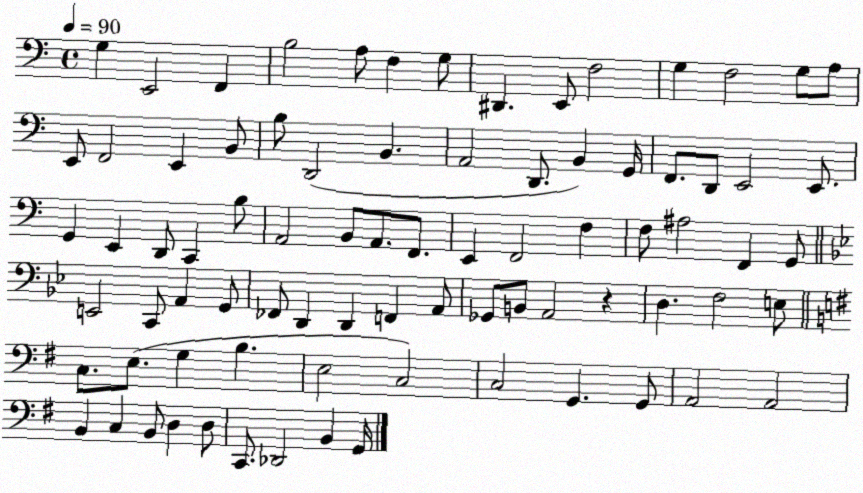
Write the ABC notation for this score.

X:1
T:
M:C
L:1/8
Q:1/4=90
K:C clef=bass
G,2 E,,4 F,,2 | B,4 A, F,2 G, | ^D,,3 E,, F,4 | G,2 F,4 G, A, |
E,, F,,4 E,,2 B,, | B, (D,,4 B,,3 | A,,4 D,,3/2 B,,2) G,,/2 | F,,3/2 D,, E,,4 E,,3/2 |
G,,2 E,,2 D,, C,,2 B, | A,,4 B,, A,,3/2 F,,3/2 | E,,2 F,,4 F,2 | F, ^A,4 F,,2 G,, ||
K:Gm clef=bass
=E,,4 C,, A,,2 G,, | _F,, D,,2 D,,2 =F,,2 A,, | _G,, =B,, A,,4 z2 | D,3 F,4 =E, ||
K:G clef=bass
C,3/2 (E,3/2 G,2 B,3 | E,4 C,4) | C,4 G,,3 G,, | A,,4 A,,4 |
B,,2 C,2 B,, D,2 D, | C,,3/2 _D,,4 B,,2 G,,/2 |]